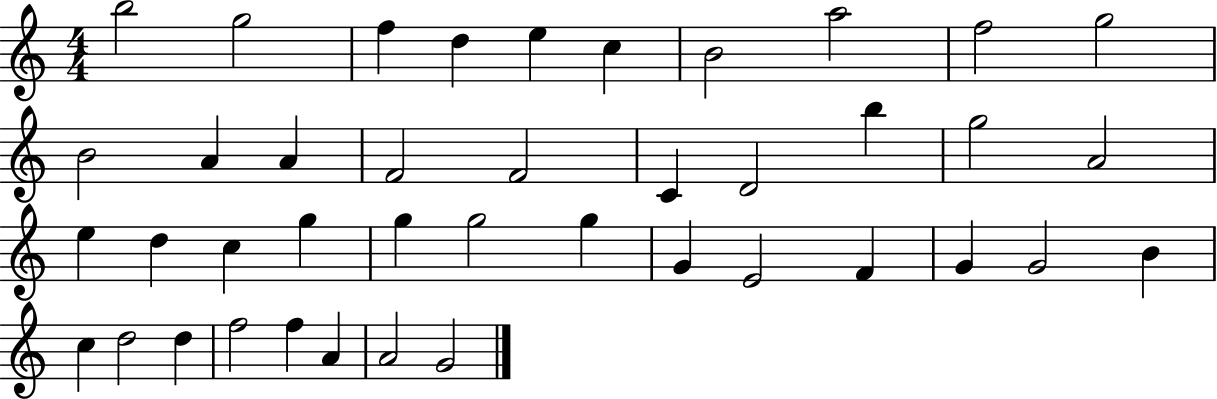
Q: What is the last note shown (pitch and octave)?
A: G4